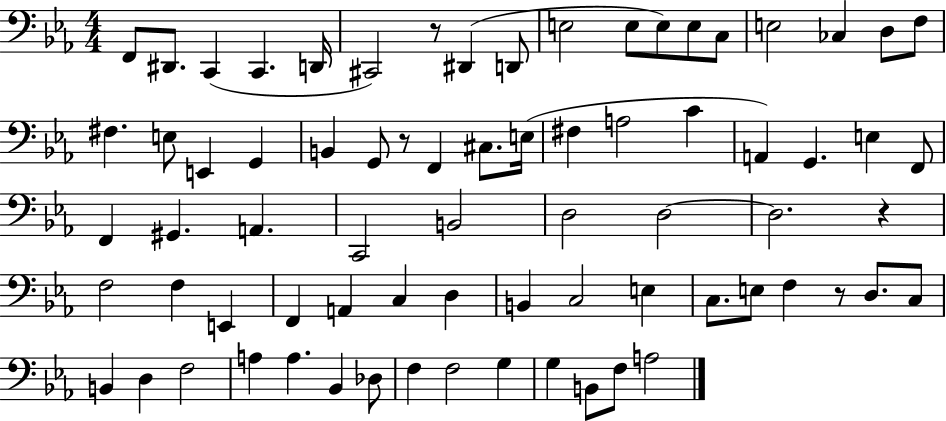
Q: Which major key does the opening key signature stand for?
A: Eb major